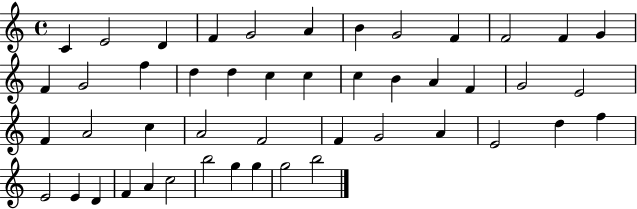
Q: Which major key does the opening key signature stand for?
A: C major